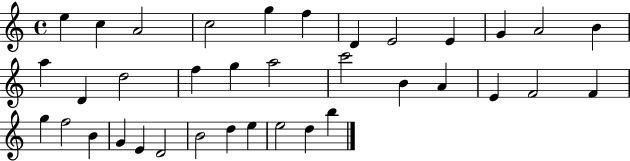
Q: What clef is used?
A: treble